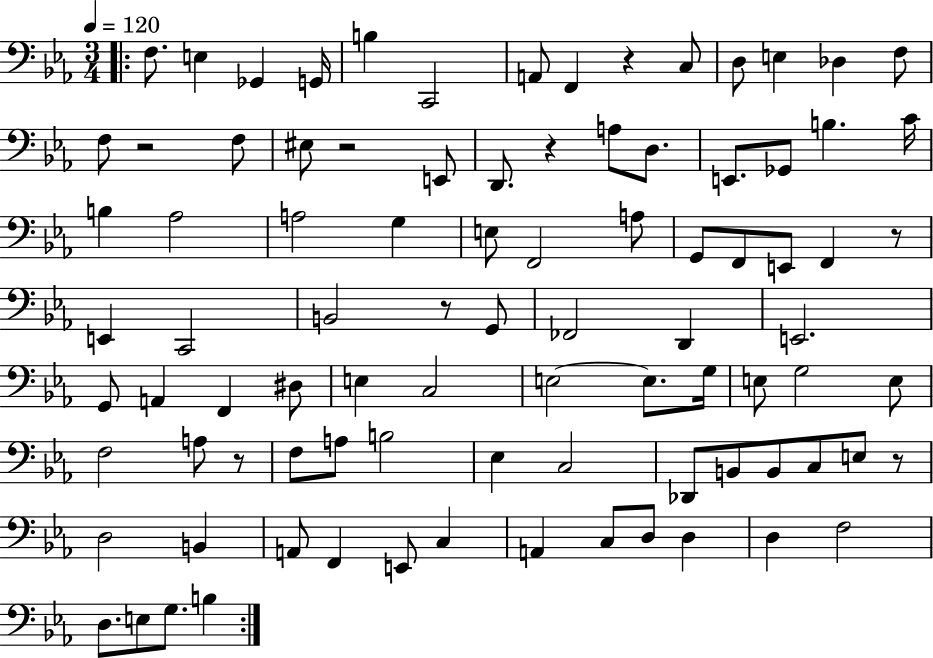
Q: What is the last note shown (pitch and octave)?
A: B3